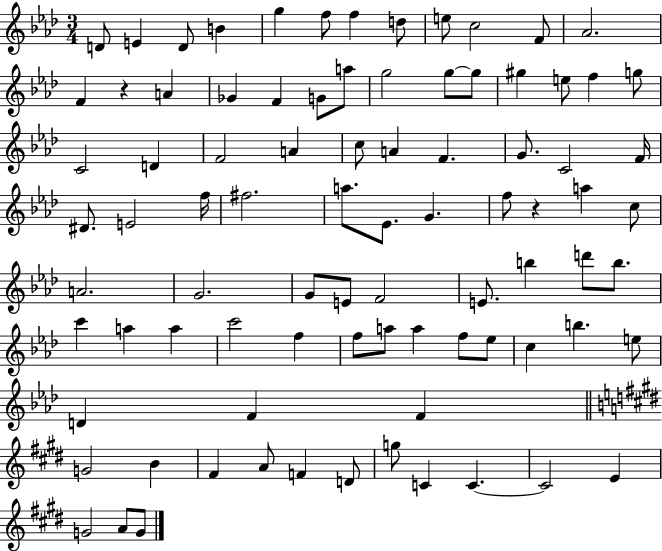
{
  \clef treble
  \numericTimeSignature
  \time 3/4
  \key aes \major
  d'8 e'4 d'8 b'4 | g''4 f''8 f''4 d''8 | e''8 c''2 f'8 | aes'2. | \break f'4 r4 a'4 | ges'4 f'4 g'8 a''8 | g''2 g''8~ g''8 | gis''4 e''8 f''4 g''8 | \break c'2 d'4 | f'2 a'4 | c''8 a'4 f'4. | g'8. c'2 f'16 | \break dis'8. e'2 f''16 | fis''2. | a''8. ees'8. g'4. | f''8 r4 a''4 c''8 | \break a'2. | g'2. | g'8 e'8 f'2 | e'8. b''4 d'''8 b''8. | \break c'''4 a''4 a''4 | c'''2 f''4 | f''8 a''8 a''4 f''8 ees''8 | c''4 b''4. e''8 | \break d'4 f'4 f'4 | \bar "||" \break \key e \major g'2 b'4 | fis'4 a'8 f'4 d'8 | g''8 c'4 c'4.~ | c'2 e'4 | \break g'2 a'8 g'8 | \bar "|."
}